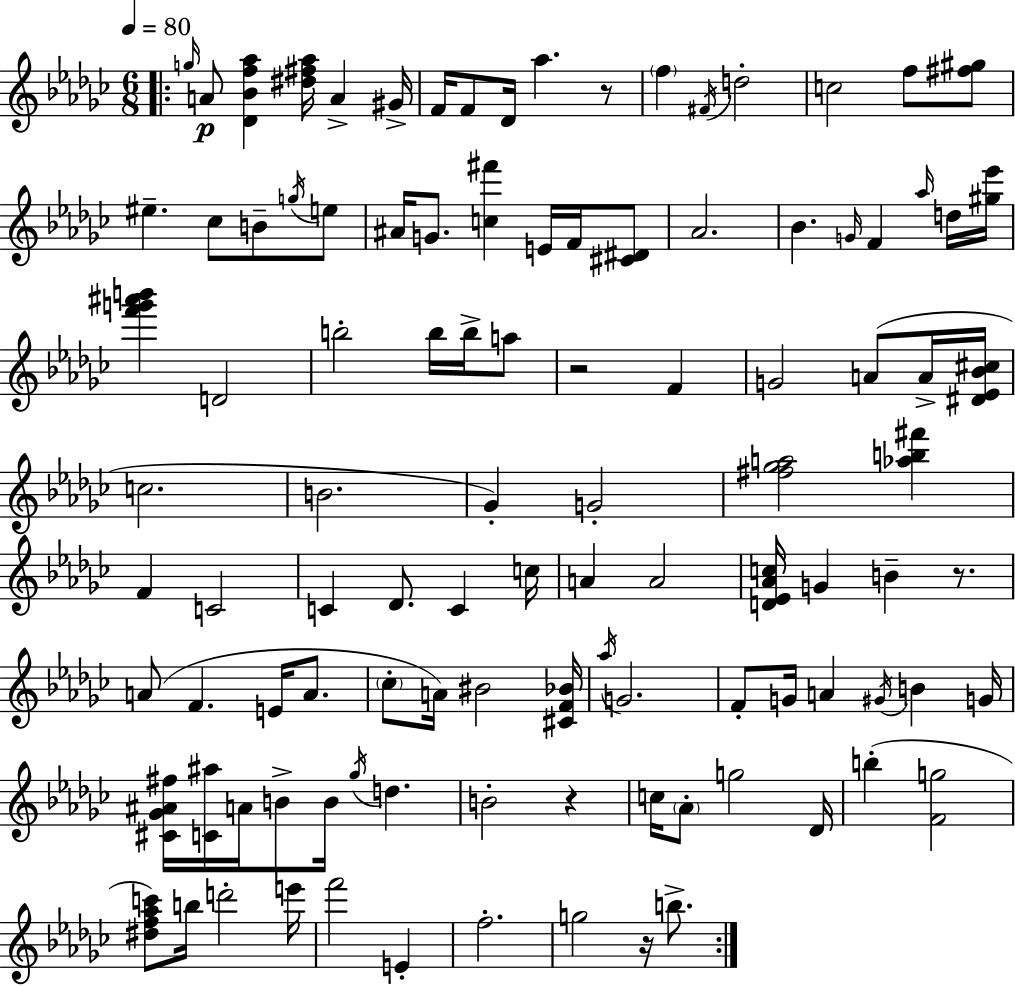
{G5/s} A4/e [Db4,Bb4,F5,Ab5]/q [D#5,F#5,Ab5]/s A4/q G#4/s F4/s F4/e Db4/s Ab5/q. R/e F5/q {F#4/s} D5/h C5/h F5/e [F#5,G#5]/e E#5/q. Cb5/e B4/e {G5/s} E5/e A#4/s G4/e. [C5,F#6]/q E4/s F4/s [C#4,D#4]/e Ab4/h. Bb4/q. {G4/s} F4/q {Ab5/s} D5/s [G#5,Eb6]/s [F6,G6,A#6,B6]/q D4/h B5/h B5/s B5/s A5/e R/h F4/q G4/h A4/e A4/s [D#4,Eb4,Bb4,C#5]/s C5/h. B4/h. Gb4/q G4/h [F#5,Gb5,A5]/h [Ab5,B5,F#6]/q F4/q C4/h C4/q Db4/e. C4/q C5/s A4/q A4/h [D4,Eb4,Ab4,C5]/s G4/q B4/q R/e. A4/e F4/q. E4/s A4/e. Cb5/e A4/s B#4/h [C#4,F4,Bb4]/s {Ab5/s} G4/h. F4/e G4/s A4/q {G#4/s} B4/q G4/s [C#4,Gb4,A#4,F#5]/s [C4,A#5]/s A4/s B4/e B4/s {Gb5/s} D5/q. B4/h R/q C5/s Ab4/e G5/h Db4/s B5/q [F4,G5]/h [D#5,F5,Ab5,C6]/e B5/s D6/h E6/s F6/h E4/q F5/h. G5/h R/s B5/e.